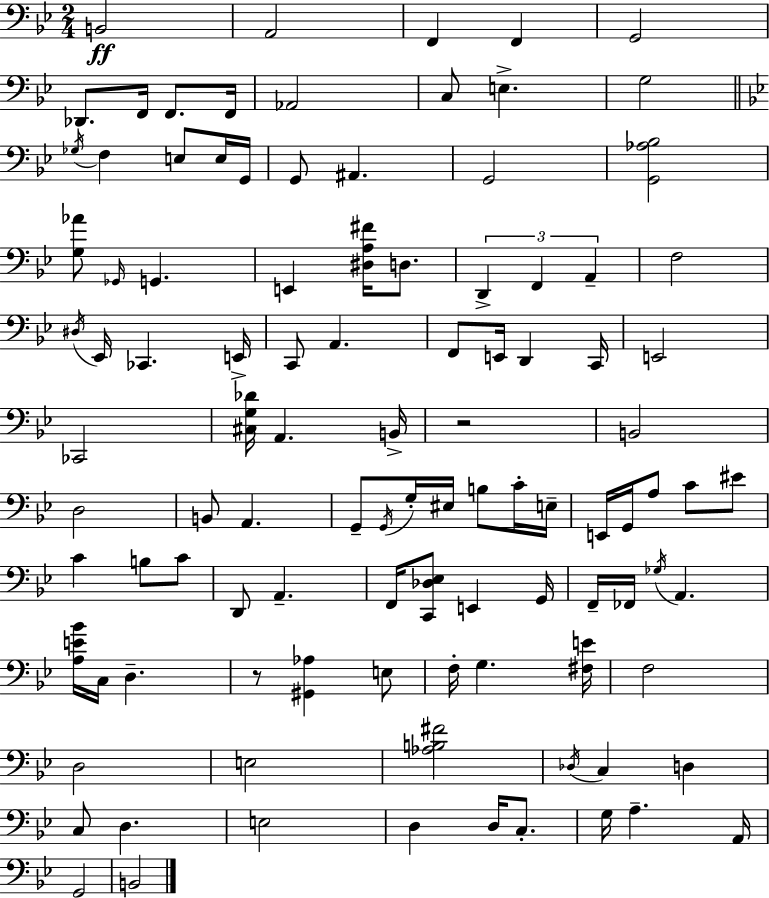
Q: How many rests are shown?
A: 2